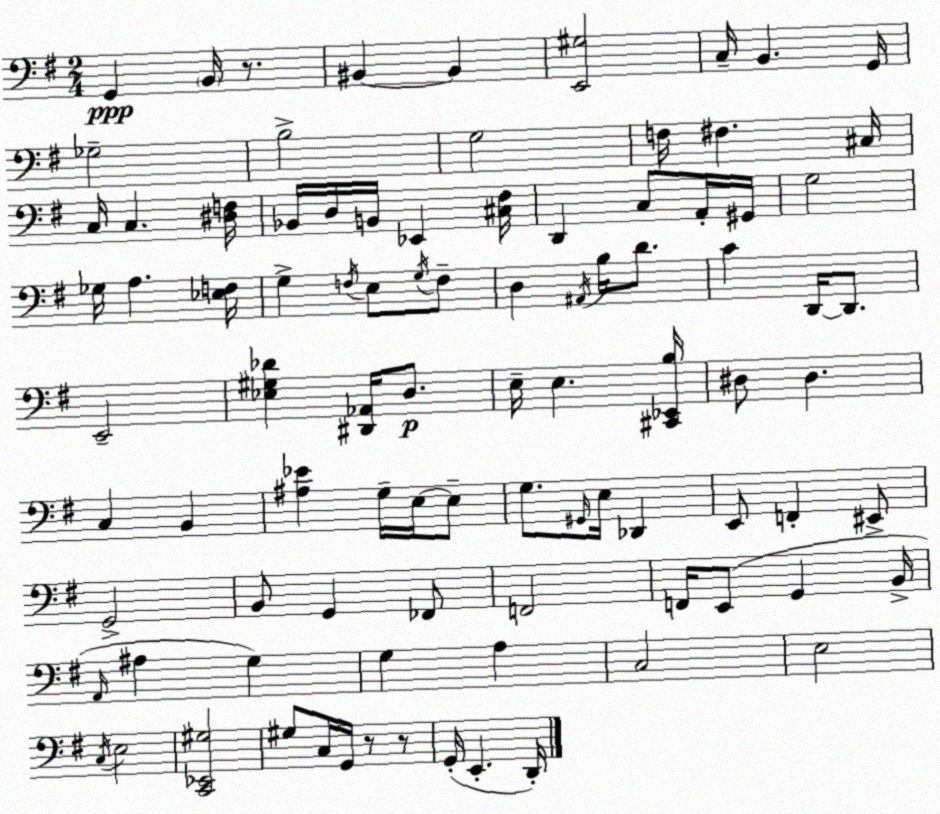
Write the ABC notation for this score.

X:1
T:
M:2/4
L:1/8
K:G clef=bass
!ppp!G,,2 B,,/2 z3/2 | ^B,,2- ^B,,2 | [E,,^G,]4 | !tenuto!C,/2 B,,3 G,,/2 |
!tenuto!_G,4 | !accent!B,4 | G,4 | =F,/2 ^F,3 ^C,/2 |
C,/2 C,3 [^D,=F,]/2 | _B,,/2 D,/2 =B,,/2 _E,,2 [^C,F,]/2 | D,,2 C, .A,,/2 ^G,,/2 | G,4 |
_G,/2 A,3 [_E,=F,]/2 | !accent!G,2 {/=F,/2} E, {/G,/2} !tenuto!=F, | D,2 {/^A,,/2} B,/2 D3/2 | C2 D,,/2- D,,3/2 |
!tenuto!E,,4 | [_E,^G,_D]2 [^D,,_A,,]/2 !p!=D,3/2 | !tenuto!E,/2 E,3 [^C,,_E,,B,]/2 | ^D, ^D,3 |
C,2 B,,2 | [^A,_E]2 !tenuto!G,/2 =E,/2- !tenuto!=E, | G,3/2 {^G,,/2} E,/2 _D,,2 | E,, .=F,,2 !accent!^E,, |
!accent!G,,4 | B,, G,,2 _F,, | =F,,4 | =F,,/2 (E,, G,,2 !accent!B,,/2 |
{A,,/2} ^A,2 G,2) | G,2 A,2 | C,4 | E,4 |
{/C,/2} E,4 | [C,,_E,,^G,]4 | ^G, C,/2 =G,,/2 z z | (.G,,/2 .E,,3 .D,,/2) |]